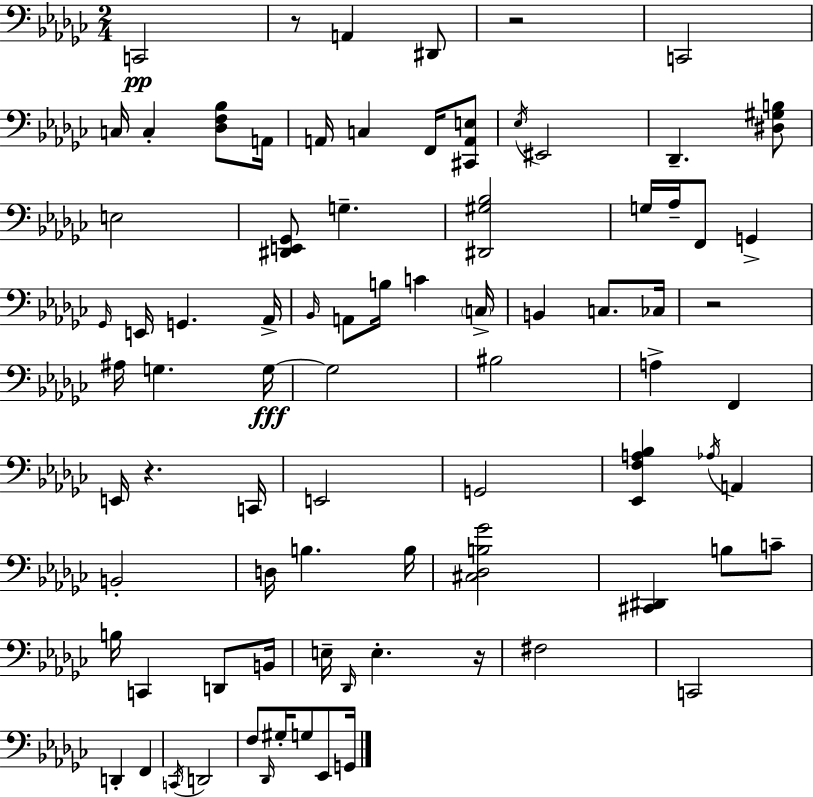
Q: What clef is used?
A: bass